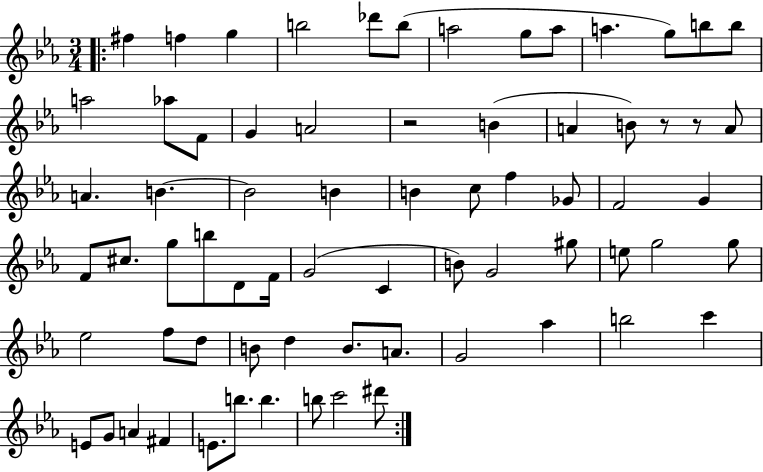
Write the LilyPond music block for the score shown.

{
  \clef treble
  \numericTimeSignature
  \time 3/4
  \key ees \major
  \repeat volta 2 { \bar ".|:" fis''4 f''4 g''4 | b''2 des'''8 b''8( | a''2 g''8 a''8 | a''4. g''8) b''8 b''8 | \break a''2 aes''8 f'8 | g'4 a'2 | r2 b'4( | a'4 b'8) r8 r8 a'8 | \break a'4. b'4.~ | b'2 b'4 | b'4 c''8 f''4 ges'8 | f'2 g'4 | \break f'8 cis''8. g''8 b''8 d'8 f'16 | g'2( c'4 | b'8) g'2 gis''8 | e''8 g''2 g''8 | \break ees''2 f''8 d''8 | b'8 d''4 b'8. a'8. | g'2 aes''4 | b''2 c'''4 | \break e'8 g'8 a'4 fis'4 | e'8. b''8. b''4. | b''8 c'''2 dis'''8 | }
}